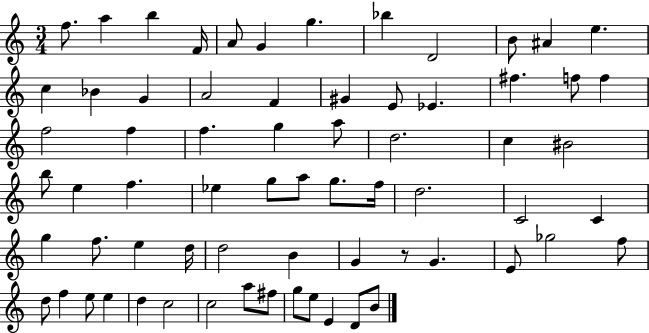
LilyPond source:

{
  \clef treble
  \numericTimeSignature
  \time 3/4
  \key c \major
  f''8. a''4 b''4 f'16 | a'8 g'4 g''4. | bes''4 d'2 | b'8 ais'4 e''4. | \break c''4 bes'4 g'4 | a'2 f'4 | gis'4 e'8 ees'4. | fis''4. f''8 f''4 | \break f''2 f''4 | f''4. g''4 a''8 | d''2. | c''4 bis'2 | \break b''8 e''4 f''4. | ees''4 g''8 a''8 g''8. f''16 | d''2. | c'2 c'4 | \break g''4 f''8. e''4 d''16 | d''2 b'4 | g'4 r8 g'4. | e'8 ges''2 f''8 | \break d''8 f''4 e''8 e''4 | d''4 c''2 | c''2 a''8 fis''8 | g''8 e''8 e'4 d'8 b'8 | \break \bar "|."
}